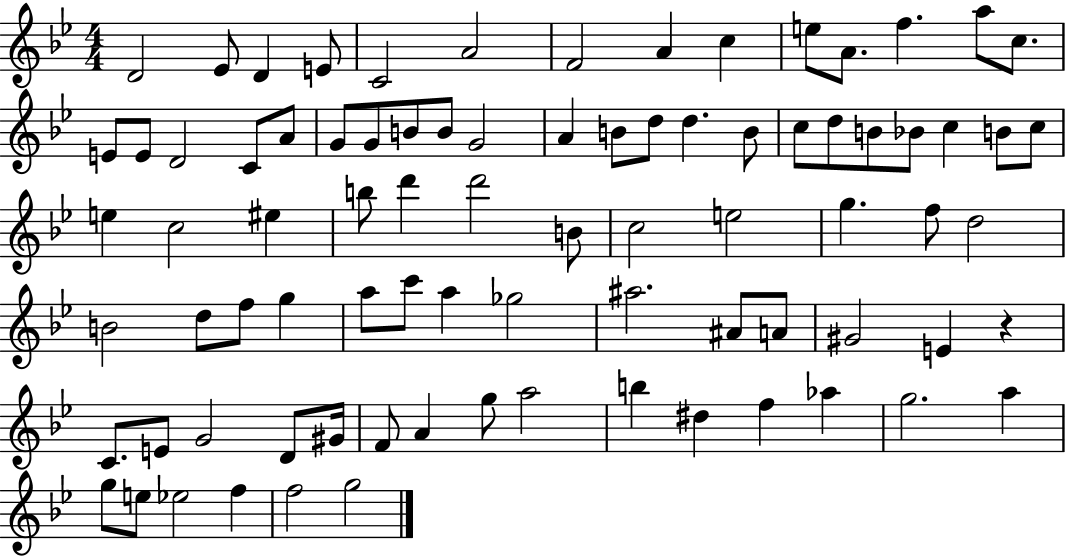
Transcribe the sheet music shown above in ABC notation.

X:1
T:
M:4/4
L:1/8
K:Bb
D4 E D2 =E | C4 A4 | F4 A2 c2 | =e A3/2 f3 a c3/2 |
=E =E D4 C A | G G =B =B G4 | A2 =B d d3 =B | c d =B _B c2 =B c |
=e2 c4 ^e2 | =b d'2 d'4 =B | c4 =e4 | g3 f d4 |
=B4 d f g2 | a c' a2 _g4 | ^a6 ^A =A | ^G4 =E2 z2 |
C3/2 =E G4 D ^G/2 | F A2 g a4 | =b2 ^d2 f2 _a2 | g6 a2 |
g =e _e4 f2 | f4 g4 |]